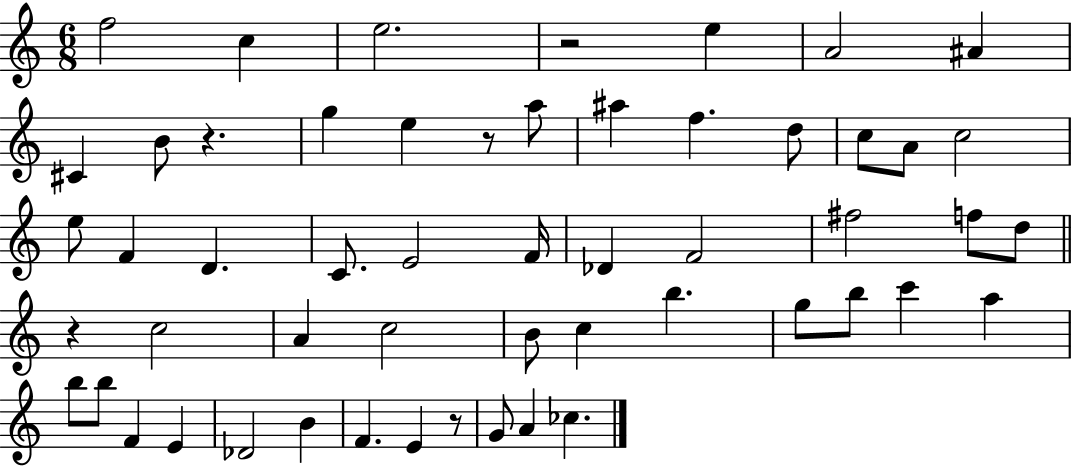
{
  \clef treble
  \numericTimeSignature
  \time 6/8
  \key c \major
  f''2 c''4 | e''2. | r2 e''4 | a'2 ais'4 | \break cis'4 b'8 r4. | g''4 e''4 r8 a''8 | ais''4 f''4. d''8 | c''8 a'8 c''2 | \break e''8 f'4 d'4. | c'8. e'2 f'16 | des'4 f'2 | fis''2 f''8 d''8 | \break \bar "||" \break \key a \minor r4 c''2 | a'4 c''2 | b'8 c''4 b''4. | g''8 b''8 c'''4 a''4 | \break b''8 b''8 f'4 e'4 | des'2 b'4 | f'4. e'4 r8 | g'8 a'4 ces''4. | \break \bar "|."
}